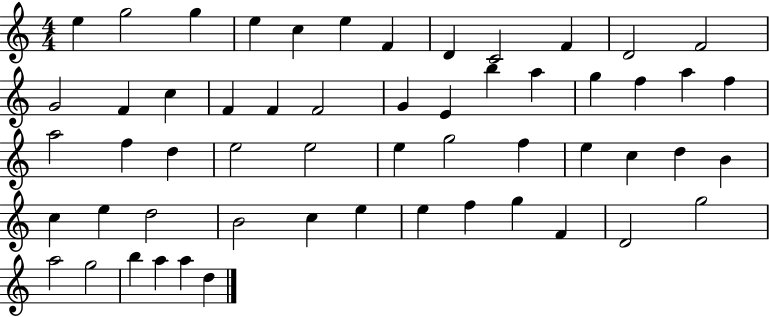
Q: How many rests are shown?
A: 0